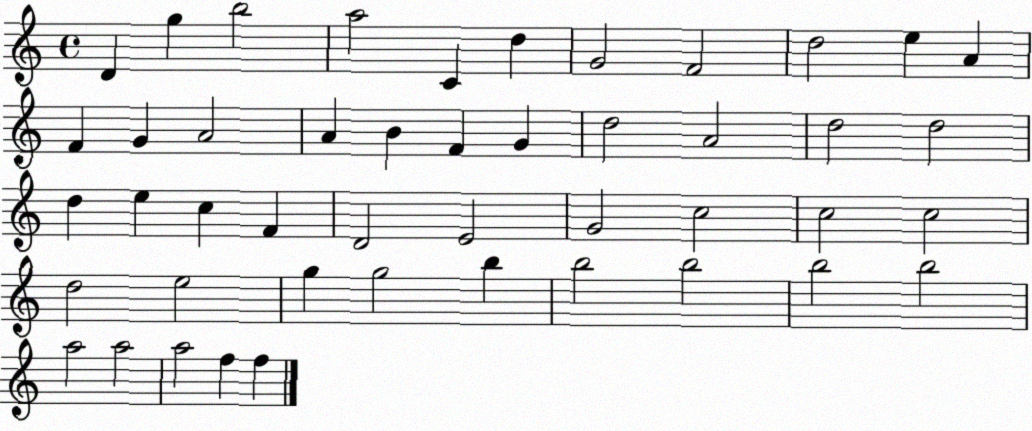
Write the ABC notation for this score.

X:1
T:
M:C
L:1/8
K:C
D2 g2 b4 | a4 C2 d2 | G4 F4 | d4 e2 A2 |
F2 G2 A4 | A2 B2 F2 G2 | d4 A4 | d4 d4 |
d2 e2 c2 F2 | D4 E4 | G4 c4 | c4 c4 |
d4 e4 | g2 g4 b2 | b4 b4 | b4 b4 |
a4 a4 | a4 f2 f2 |]